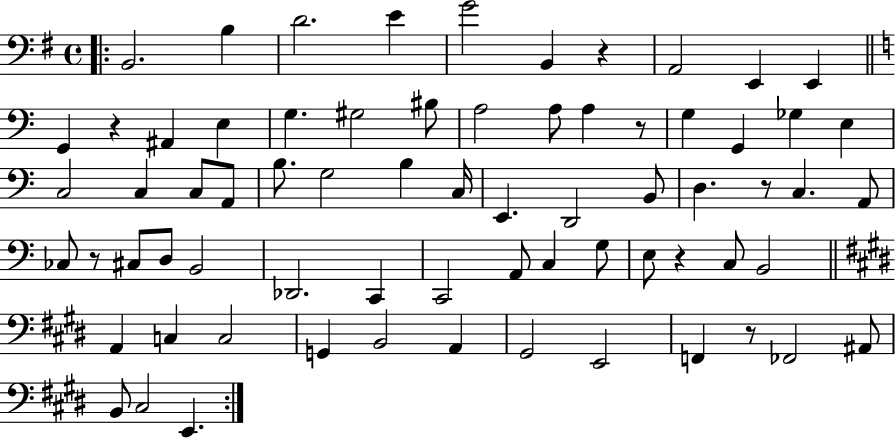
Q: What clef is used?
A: bass